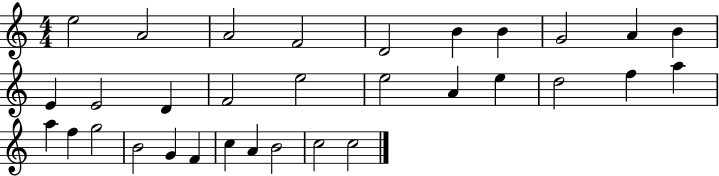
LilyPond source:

{
  \clef treble
  \numericTimeSignature
  \time 4/4
  \key c \major
  e''2 a'2 | a'2 f'2 | d'2 b'4 b'4 | g'2 a'4 b'4 | \break e'4 e'2 d'4 | f'2 e''2 | e''2 a'4 e''4 | d''2 f''4 a''4 | \break a''4 f''4 g''2 | b'2 g'4 f'4 | c''4 a'4 b'2 | c''2 c''2 | \break \bar "|."
}